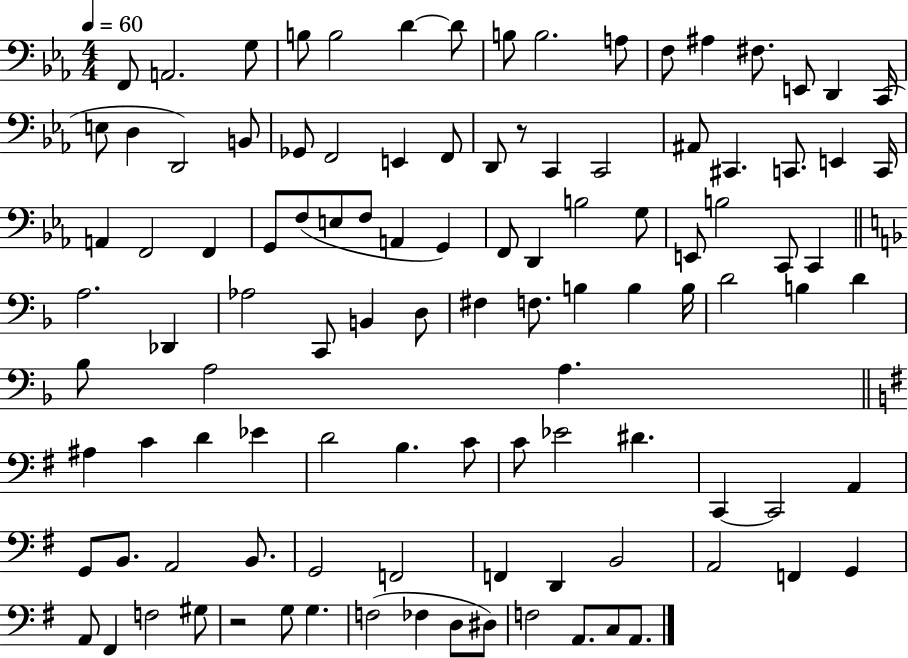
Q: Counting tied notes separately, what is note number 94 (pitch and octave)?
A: F3